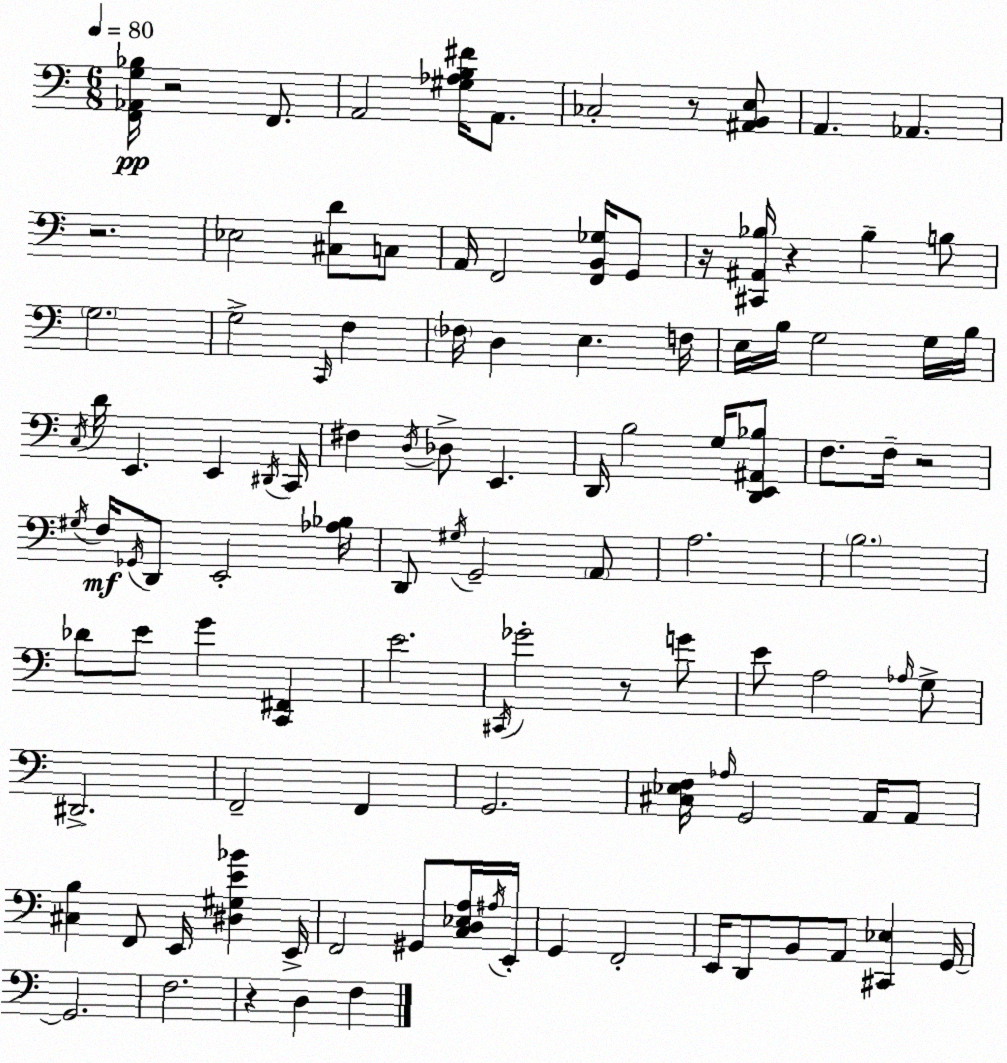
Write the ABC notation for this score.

X:1
T:
M:6/8
L:1/8
Q:1/4=80
K:C clef=bass
!pp![F,,_A,,G,_B,]/2 z4 F,,3/2 | A,,4 [^G,_A,B,^F]/2 =A,,3/2 | ._C,4 z [^A,,B,,E,] | A,,3 _A,,3 |
z6 | _E,4 [^C,D] =C, | A,,/2 F,,4 [F,,B,,_G,]/2 =G,, | z/2 [^C,,^A,,_B,]/2 z2 !tenuto!_B,2 =B, |
G,6 | !accent!G,4 {C,,/2} F,2 | _F,/2 D,2 E,3 =F,/2 | E,/2 B,/2 G,4 G,/2 B,/2 |
{/C,/2} D/2 E,,3 E,,2 {/^D,,/2} C,,/2 | ^F,2 {/D,/2} !accent!_D, E,,3 | D,,/2 B,4 G,/2 [D,,E,,^A,,_B,] | F,3/2 !tenuto!F,/2 z4 |
{/^G,/2} !mf!F,/2 {/_G,,/2} D,, .E,,4 [_A,_B,]/2 | D,, {/^G,/2} !tenuto!=G,,4 A,, | A,6 | B,6 |
_D E G2 [C,,^F,,]2 | E6 | {/^C,,/2} ._G4 z =G | E A,4 {_A,/2} !accent!G, |
!accent!^D,,6 | !tenuto!F,,4 F,,2 | G,,6 | [^C,_E,F,]/2 {_A,/2} G,,4 =A,,/2 =A,, |
[^C,B,]2 F,, E,,/2 [^D,^G,E_B]2 !accent!E,,/2 | F,,4 ^G,, [C,D,_E,A,]/2 {/^A,/2} .=E,,/2 | G,,2 .F,,4 | E,,/2 D,, B,, A,, [^C,,_E,]2 G,,/2- |
G,,6 | F,6 | z2 D,2 F,2 |]